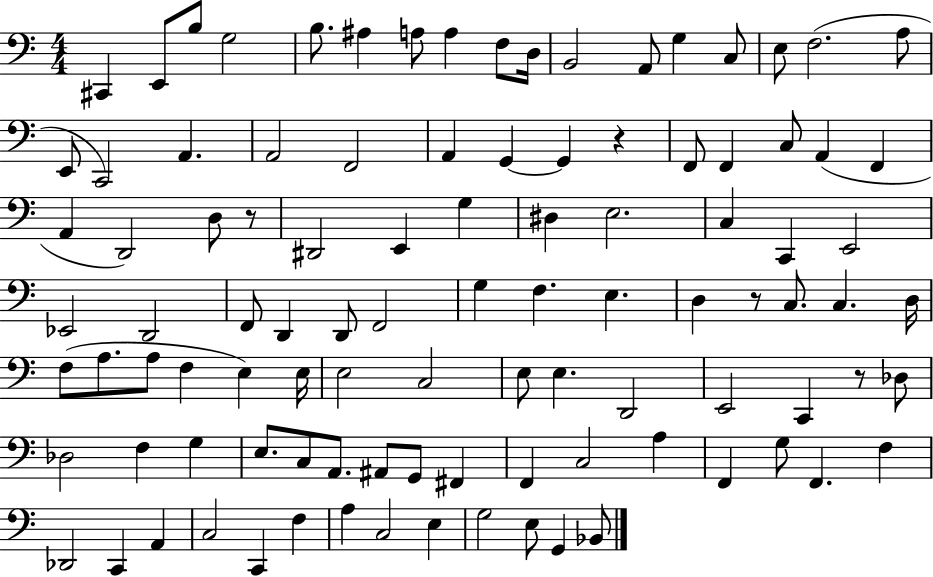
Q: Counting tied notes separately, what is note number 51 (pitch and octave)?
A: D3